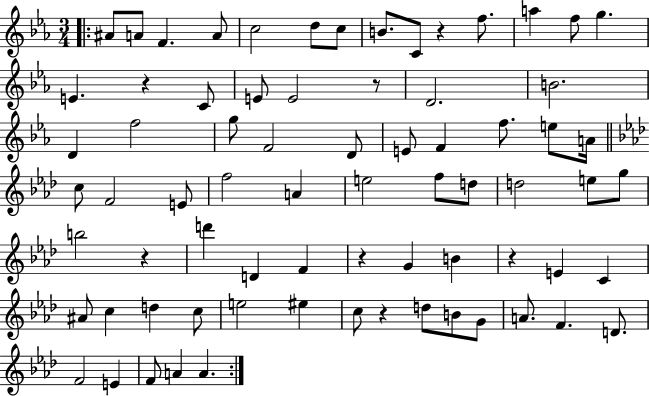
A#4/e A4/e F4/q. A4/e C5/h D5/e C5/e B4/e. C4/e R/q F5/e. A5/q F5/e G5/q. E4/q. R/q C4/e E4/e E4/h R/e D4/h. B4/h. D4/q F5/h G5/e F4/h D4/e E4/e F4/q F5/e. E5/e A4/s C5/e F4/h E4/e F5/h A4/q E5/h F5/e D5/e D5/h E5/e G5/e B5/h R/q D6/q D4/q F4/q R/q G4/q B4/q R/q E4/q C4/q A#4/e C5/q D5/q C5/e E5/h E#5/q C5/e R/q D5/e B4/e G4/e A4/e. F4/q. D4/e. F4/h E4/q F4/e A4/q A4/q.